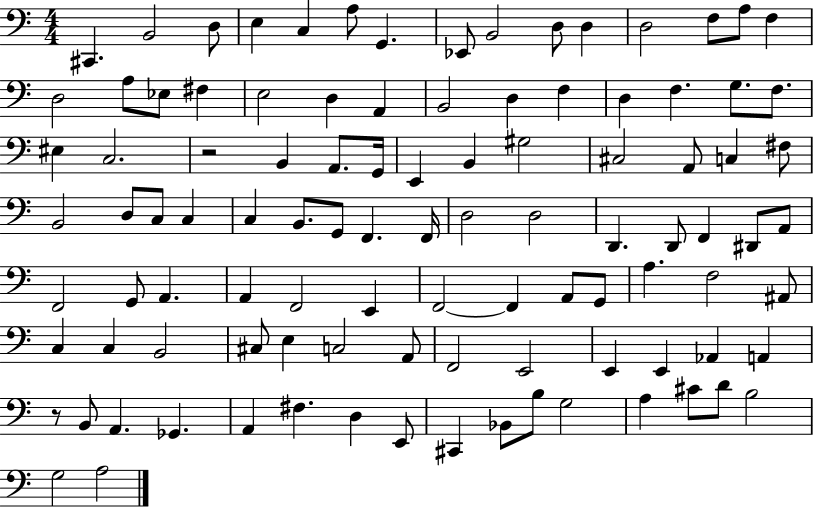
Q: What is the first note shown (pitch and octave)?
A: C#2